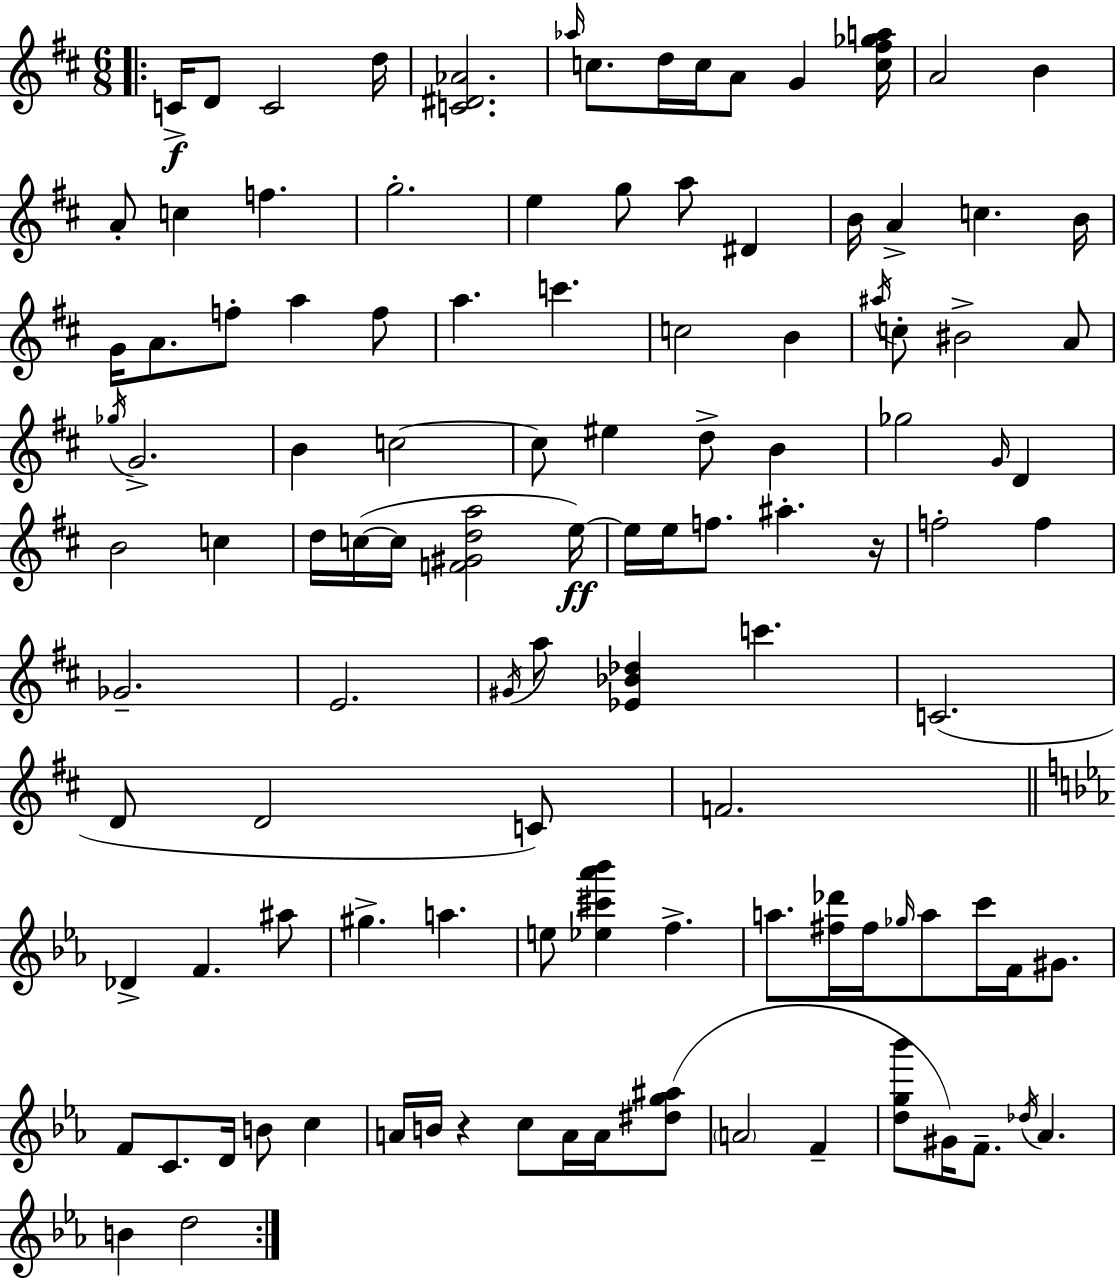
{
  \clef treble
  \numericTimeSignature
  \time 6/8
  \key d \major
  \repeat volta 2 { \bar ".|:" c'16->\f d'8 c'2 d''16 | <c' dis' aes'>2. | \grace { aes''16 } c''8. d''16 c''16 a'8 g'4 <c'' fis'' ges'' a''>16 | a'2 b'4 | \break a'8-. c''4 f''4. | g''2.-. | e''4 g''8 a''8 dis'4 | b'16 a'4-> c''4. b'16 | \break g'16 a'8. f''8-. a''4 f''8 | a''4. c'''4. | c''2 b'4 | \acciaccatura { ais''16 } c''8-. bis'2-> a'8 | \break \acciaccatura { ges''16 } g'2.-> | b'4 c''2~ | c''8 eis''4 d''8-> b'4 | ges''2 \grace { g'16 } d'4 | \break b'2 c''4 | d''16 c''16~( c''16 <f' gis' d'' a''>2 e''16~\ff) | e''16 e''16 f''8. ais''4.-. r16 | f''2-. f''4 | \break ges'2.-- | e'2. | \acciaccatura { gis'16 } a''8 <ees' bes' des''>4 c'''4. | c'2.( | \break d'8 d'2 c'8) | f'2. | \bar "||" \break \key ees \major des'4-> f'4. ais''8 | gis''4.-> a''4. | e''8 <ees'' cis''' aes''' bes'''>4 f''4.-> | a''8. <fis'' des'''>16 fis''16 \grace { ges''16 } a''8 c'''16 f'16 gis'8. | \break f'8 c'8. d'16 b'8 c''4 | a'16 b'16 r4 c''8 a'16 a'16 <dis'' g'' ais''>8( | \parenthesize a'2 f'4-- | <d'' g'' bes'''>8 gis'16) f'8.-- \acciaccatura { des''16 } aes'4. | \break b'4 d''2 | }
}